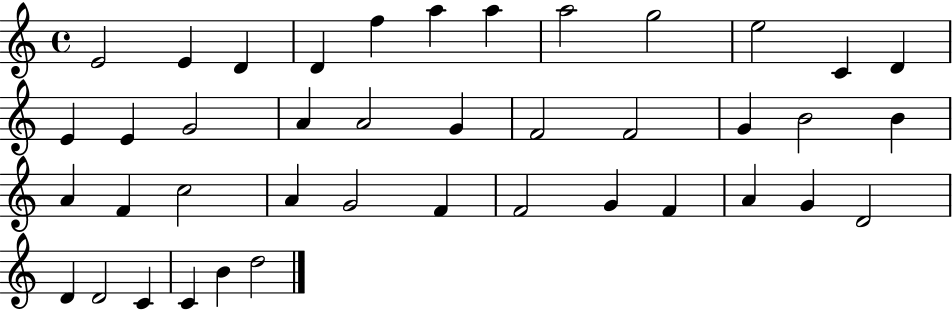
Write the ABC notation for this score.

X:1
T:
M:C
L:1/8
K:C
E4 E2 D2 | D2 f2 a2 a2 | a4 g4 | e4 C2 D2 |
E2 E2 G4 | A2 A4 G2 | F4 F4 | G2 B4 B2 |
A2 F2 c4 | A2 G4 F2 | F4 G2 F2 | A2 G2 D4 |
D2 D4 C2 | C2 B2 d4 |]